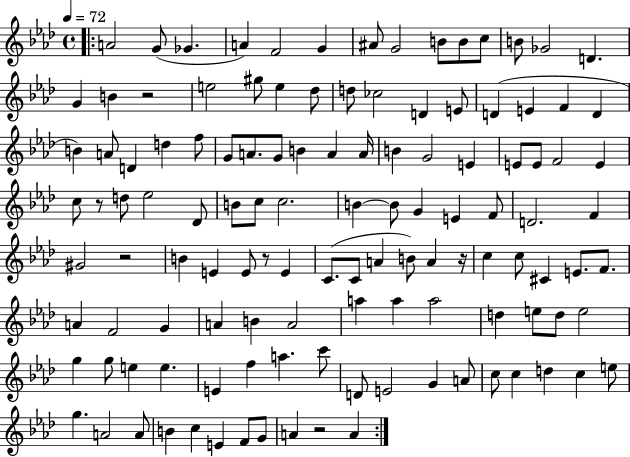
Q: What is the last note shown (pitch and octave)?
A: A4